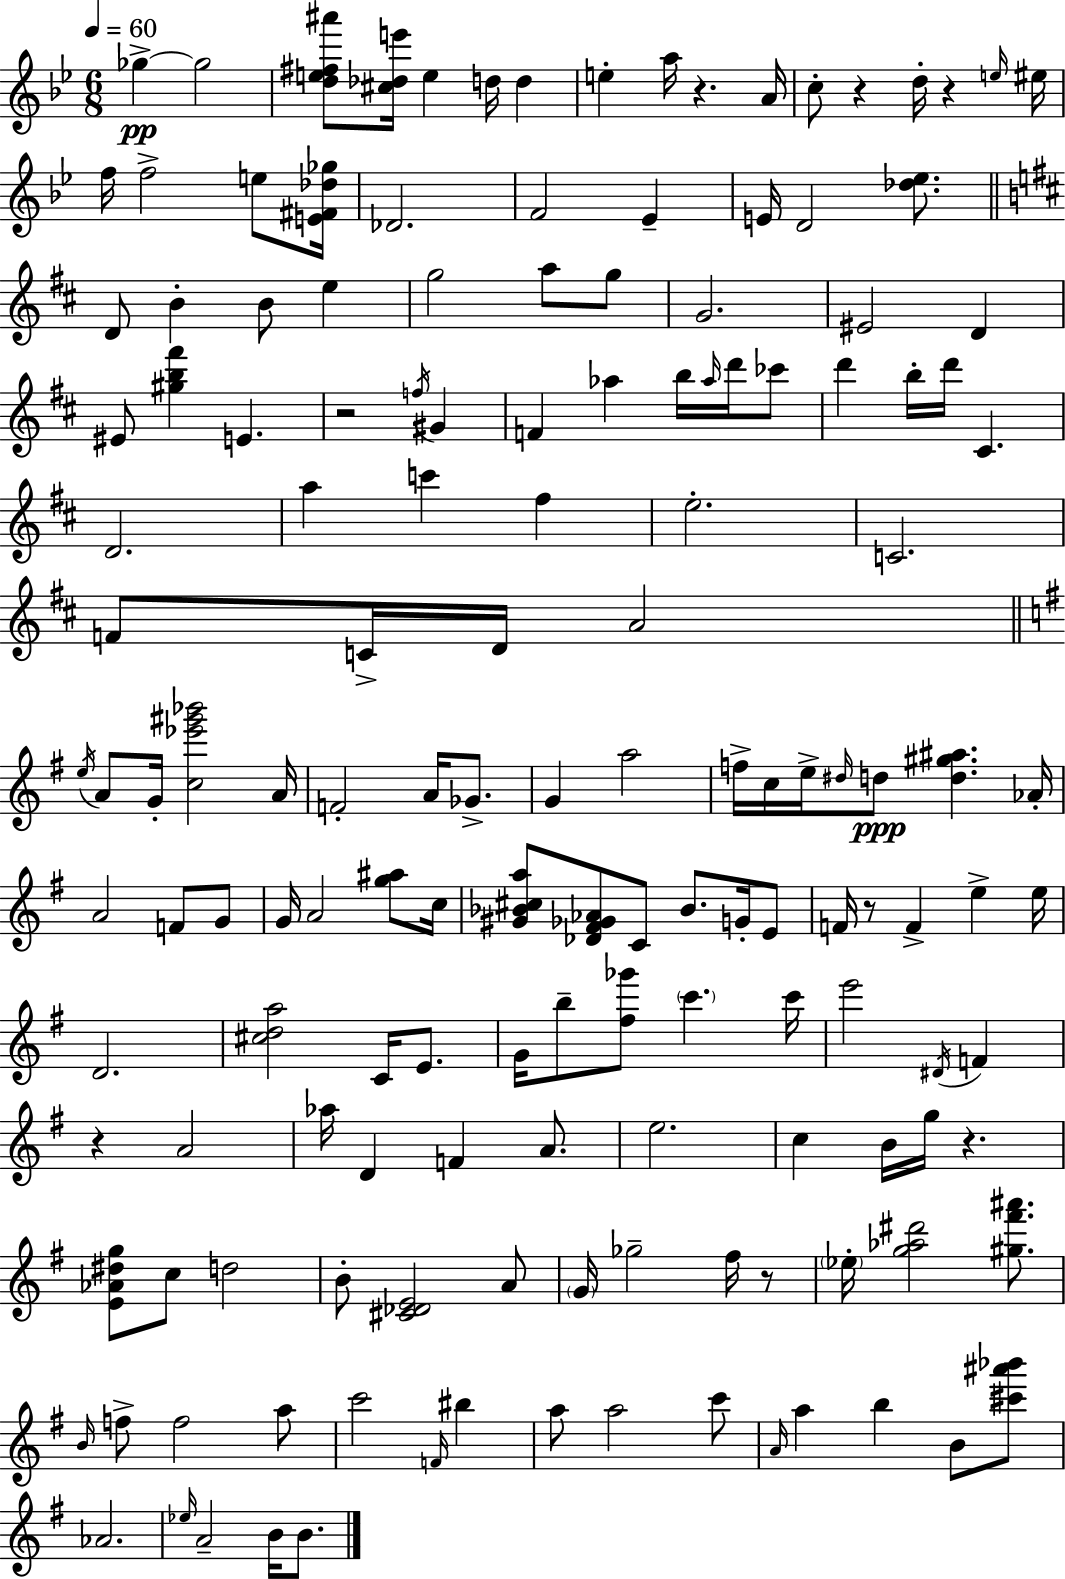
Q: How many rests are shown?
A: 8